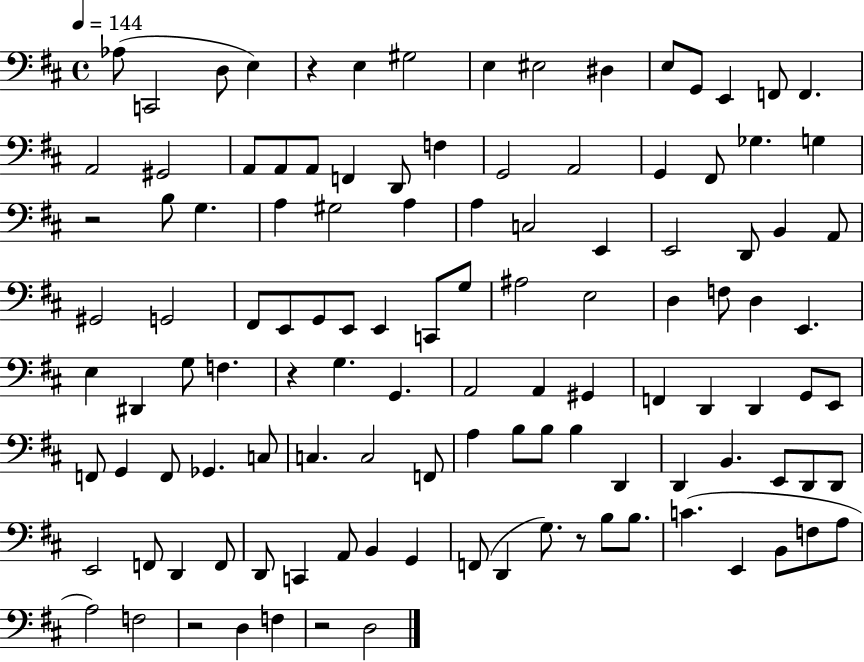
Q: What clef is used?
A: bass